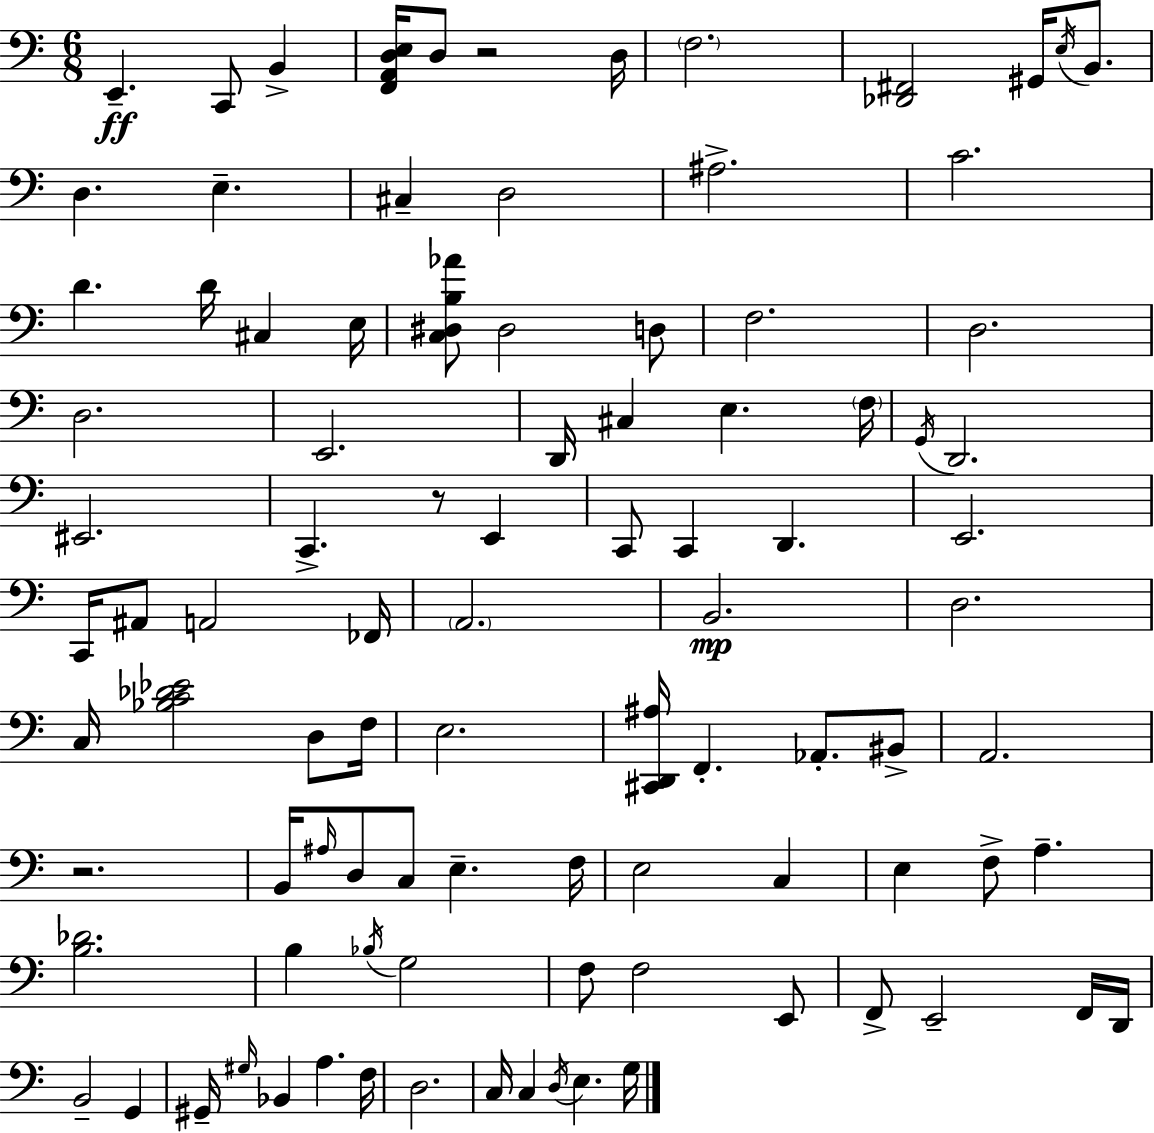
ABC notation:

X:1
T:
M:6/8
L:1/8
K:Am clef=bass
!ff!!tenuto!E,,3 C,, !accent!B,,2 | [F,,A,,D,E,]/2 D, z4 D,/2 | F,6 | [_D,,^F,,]4 ^G,,/2 {/E,/2} B,,3/2 |
D,3 !tenuto!E,3 | !tenuto!^C,2 D,4 | !accent!^A,6 | C6 |
D3 D/2 ^C,2 E,/2 | [C,^D,B,_A] ^D,4 =D, | F,6 | D,6 |
D,6 | E,,6 | D,,/2 ^C,2 E,3 F,/2 | {/G,,/2} D,,6 |
^E,,6 | !accent!C,,3 z E,,2 | C,, C,,2 D,,3 | E,,6 |
C,,/2 ^A,, =A,,4 _F,,/2 | A,,6 | !mp!B,,6 | D,6 |
C,/2 [_B,C_D_E]4 =D, F,/2 | E,6 | [^C,,D,,^A,]/2 .F,,3 ._A,,3/2 !accent!^B,, | A,,6 |
z6 | B,,/2 {^A,/2} D, C, !tenuto!E,3 F,/2 | E,4 C,2 | E,2 !accent!F, !tenuto!A,3 |
[B,_D]6 | B,2 {/_B,/2} G,4 | F, F,4 E,, | !accent!F,, !tenuto!E,,4 F,,/2 D,,/2 |
!tenuto!B,,4 G,,2 | !tenuto!^G,,/2 {^G,/2} _B,,2 A,3 F,/2 | D,6 | C,/2 C,2 {/D,/2} E,3 G,/2 |]